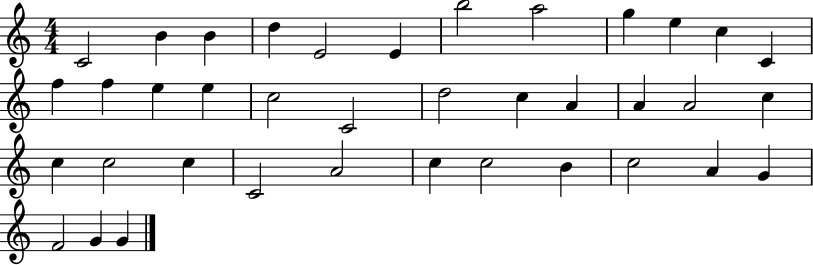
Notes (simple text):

C4/h B4/q B4/q D5/q E4/h E4/q B5/h A5/h G5/q E5/q C5/q C4/q F5/q F5/q E5/q E5/q C5/h C4/h D5/h C5/q A4/q A4/q A4/h C5/q C5/q C5/h C5/q C4/h A4/h C5/q C5/h B4/q C5/h A4/q G4/q F4/h G4/q G4/q